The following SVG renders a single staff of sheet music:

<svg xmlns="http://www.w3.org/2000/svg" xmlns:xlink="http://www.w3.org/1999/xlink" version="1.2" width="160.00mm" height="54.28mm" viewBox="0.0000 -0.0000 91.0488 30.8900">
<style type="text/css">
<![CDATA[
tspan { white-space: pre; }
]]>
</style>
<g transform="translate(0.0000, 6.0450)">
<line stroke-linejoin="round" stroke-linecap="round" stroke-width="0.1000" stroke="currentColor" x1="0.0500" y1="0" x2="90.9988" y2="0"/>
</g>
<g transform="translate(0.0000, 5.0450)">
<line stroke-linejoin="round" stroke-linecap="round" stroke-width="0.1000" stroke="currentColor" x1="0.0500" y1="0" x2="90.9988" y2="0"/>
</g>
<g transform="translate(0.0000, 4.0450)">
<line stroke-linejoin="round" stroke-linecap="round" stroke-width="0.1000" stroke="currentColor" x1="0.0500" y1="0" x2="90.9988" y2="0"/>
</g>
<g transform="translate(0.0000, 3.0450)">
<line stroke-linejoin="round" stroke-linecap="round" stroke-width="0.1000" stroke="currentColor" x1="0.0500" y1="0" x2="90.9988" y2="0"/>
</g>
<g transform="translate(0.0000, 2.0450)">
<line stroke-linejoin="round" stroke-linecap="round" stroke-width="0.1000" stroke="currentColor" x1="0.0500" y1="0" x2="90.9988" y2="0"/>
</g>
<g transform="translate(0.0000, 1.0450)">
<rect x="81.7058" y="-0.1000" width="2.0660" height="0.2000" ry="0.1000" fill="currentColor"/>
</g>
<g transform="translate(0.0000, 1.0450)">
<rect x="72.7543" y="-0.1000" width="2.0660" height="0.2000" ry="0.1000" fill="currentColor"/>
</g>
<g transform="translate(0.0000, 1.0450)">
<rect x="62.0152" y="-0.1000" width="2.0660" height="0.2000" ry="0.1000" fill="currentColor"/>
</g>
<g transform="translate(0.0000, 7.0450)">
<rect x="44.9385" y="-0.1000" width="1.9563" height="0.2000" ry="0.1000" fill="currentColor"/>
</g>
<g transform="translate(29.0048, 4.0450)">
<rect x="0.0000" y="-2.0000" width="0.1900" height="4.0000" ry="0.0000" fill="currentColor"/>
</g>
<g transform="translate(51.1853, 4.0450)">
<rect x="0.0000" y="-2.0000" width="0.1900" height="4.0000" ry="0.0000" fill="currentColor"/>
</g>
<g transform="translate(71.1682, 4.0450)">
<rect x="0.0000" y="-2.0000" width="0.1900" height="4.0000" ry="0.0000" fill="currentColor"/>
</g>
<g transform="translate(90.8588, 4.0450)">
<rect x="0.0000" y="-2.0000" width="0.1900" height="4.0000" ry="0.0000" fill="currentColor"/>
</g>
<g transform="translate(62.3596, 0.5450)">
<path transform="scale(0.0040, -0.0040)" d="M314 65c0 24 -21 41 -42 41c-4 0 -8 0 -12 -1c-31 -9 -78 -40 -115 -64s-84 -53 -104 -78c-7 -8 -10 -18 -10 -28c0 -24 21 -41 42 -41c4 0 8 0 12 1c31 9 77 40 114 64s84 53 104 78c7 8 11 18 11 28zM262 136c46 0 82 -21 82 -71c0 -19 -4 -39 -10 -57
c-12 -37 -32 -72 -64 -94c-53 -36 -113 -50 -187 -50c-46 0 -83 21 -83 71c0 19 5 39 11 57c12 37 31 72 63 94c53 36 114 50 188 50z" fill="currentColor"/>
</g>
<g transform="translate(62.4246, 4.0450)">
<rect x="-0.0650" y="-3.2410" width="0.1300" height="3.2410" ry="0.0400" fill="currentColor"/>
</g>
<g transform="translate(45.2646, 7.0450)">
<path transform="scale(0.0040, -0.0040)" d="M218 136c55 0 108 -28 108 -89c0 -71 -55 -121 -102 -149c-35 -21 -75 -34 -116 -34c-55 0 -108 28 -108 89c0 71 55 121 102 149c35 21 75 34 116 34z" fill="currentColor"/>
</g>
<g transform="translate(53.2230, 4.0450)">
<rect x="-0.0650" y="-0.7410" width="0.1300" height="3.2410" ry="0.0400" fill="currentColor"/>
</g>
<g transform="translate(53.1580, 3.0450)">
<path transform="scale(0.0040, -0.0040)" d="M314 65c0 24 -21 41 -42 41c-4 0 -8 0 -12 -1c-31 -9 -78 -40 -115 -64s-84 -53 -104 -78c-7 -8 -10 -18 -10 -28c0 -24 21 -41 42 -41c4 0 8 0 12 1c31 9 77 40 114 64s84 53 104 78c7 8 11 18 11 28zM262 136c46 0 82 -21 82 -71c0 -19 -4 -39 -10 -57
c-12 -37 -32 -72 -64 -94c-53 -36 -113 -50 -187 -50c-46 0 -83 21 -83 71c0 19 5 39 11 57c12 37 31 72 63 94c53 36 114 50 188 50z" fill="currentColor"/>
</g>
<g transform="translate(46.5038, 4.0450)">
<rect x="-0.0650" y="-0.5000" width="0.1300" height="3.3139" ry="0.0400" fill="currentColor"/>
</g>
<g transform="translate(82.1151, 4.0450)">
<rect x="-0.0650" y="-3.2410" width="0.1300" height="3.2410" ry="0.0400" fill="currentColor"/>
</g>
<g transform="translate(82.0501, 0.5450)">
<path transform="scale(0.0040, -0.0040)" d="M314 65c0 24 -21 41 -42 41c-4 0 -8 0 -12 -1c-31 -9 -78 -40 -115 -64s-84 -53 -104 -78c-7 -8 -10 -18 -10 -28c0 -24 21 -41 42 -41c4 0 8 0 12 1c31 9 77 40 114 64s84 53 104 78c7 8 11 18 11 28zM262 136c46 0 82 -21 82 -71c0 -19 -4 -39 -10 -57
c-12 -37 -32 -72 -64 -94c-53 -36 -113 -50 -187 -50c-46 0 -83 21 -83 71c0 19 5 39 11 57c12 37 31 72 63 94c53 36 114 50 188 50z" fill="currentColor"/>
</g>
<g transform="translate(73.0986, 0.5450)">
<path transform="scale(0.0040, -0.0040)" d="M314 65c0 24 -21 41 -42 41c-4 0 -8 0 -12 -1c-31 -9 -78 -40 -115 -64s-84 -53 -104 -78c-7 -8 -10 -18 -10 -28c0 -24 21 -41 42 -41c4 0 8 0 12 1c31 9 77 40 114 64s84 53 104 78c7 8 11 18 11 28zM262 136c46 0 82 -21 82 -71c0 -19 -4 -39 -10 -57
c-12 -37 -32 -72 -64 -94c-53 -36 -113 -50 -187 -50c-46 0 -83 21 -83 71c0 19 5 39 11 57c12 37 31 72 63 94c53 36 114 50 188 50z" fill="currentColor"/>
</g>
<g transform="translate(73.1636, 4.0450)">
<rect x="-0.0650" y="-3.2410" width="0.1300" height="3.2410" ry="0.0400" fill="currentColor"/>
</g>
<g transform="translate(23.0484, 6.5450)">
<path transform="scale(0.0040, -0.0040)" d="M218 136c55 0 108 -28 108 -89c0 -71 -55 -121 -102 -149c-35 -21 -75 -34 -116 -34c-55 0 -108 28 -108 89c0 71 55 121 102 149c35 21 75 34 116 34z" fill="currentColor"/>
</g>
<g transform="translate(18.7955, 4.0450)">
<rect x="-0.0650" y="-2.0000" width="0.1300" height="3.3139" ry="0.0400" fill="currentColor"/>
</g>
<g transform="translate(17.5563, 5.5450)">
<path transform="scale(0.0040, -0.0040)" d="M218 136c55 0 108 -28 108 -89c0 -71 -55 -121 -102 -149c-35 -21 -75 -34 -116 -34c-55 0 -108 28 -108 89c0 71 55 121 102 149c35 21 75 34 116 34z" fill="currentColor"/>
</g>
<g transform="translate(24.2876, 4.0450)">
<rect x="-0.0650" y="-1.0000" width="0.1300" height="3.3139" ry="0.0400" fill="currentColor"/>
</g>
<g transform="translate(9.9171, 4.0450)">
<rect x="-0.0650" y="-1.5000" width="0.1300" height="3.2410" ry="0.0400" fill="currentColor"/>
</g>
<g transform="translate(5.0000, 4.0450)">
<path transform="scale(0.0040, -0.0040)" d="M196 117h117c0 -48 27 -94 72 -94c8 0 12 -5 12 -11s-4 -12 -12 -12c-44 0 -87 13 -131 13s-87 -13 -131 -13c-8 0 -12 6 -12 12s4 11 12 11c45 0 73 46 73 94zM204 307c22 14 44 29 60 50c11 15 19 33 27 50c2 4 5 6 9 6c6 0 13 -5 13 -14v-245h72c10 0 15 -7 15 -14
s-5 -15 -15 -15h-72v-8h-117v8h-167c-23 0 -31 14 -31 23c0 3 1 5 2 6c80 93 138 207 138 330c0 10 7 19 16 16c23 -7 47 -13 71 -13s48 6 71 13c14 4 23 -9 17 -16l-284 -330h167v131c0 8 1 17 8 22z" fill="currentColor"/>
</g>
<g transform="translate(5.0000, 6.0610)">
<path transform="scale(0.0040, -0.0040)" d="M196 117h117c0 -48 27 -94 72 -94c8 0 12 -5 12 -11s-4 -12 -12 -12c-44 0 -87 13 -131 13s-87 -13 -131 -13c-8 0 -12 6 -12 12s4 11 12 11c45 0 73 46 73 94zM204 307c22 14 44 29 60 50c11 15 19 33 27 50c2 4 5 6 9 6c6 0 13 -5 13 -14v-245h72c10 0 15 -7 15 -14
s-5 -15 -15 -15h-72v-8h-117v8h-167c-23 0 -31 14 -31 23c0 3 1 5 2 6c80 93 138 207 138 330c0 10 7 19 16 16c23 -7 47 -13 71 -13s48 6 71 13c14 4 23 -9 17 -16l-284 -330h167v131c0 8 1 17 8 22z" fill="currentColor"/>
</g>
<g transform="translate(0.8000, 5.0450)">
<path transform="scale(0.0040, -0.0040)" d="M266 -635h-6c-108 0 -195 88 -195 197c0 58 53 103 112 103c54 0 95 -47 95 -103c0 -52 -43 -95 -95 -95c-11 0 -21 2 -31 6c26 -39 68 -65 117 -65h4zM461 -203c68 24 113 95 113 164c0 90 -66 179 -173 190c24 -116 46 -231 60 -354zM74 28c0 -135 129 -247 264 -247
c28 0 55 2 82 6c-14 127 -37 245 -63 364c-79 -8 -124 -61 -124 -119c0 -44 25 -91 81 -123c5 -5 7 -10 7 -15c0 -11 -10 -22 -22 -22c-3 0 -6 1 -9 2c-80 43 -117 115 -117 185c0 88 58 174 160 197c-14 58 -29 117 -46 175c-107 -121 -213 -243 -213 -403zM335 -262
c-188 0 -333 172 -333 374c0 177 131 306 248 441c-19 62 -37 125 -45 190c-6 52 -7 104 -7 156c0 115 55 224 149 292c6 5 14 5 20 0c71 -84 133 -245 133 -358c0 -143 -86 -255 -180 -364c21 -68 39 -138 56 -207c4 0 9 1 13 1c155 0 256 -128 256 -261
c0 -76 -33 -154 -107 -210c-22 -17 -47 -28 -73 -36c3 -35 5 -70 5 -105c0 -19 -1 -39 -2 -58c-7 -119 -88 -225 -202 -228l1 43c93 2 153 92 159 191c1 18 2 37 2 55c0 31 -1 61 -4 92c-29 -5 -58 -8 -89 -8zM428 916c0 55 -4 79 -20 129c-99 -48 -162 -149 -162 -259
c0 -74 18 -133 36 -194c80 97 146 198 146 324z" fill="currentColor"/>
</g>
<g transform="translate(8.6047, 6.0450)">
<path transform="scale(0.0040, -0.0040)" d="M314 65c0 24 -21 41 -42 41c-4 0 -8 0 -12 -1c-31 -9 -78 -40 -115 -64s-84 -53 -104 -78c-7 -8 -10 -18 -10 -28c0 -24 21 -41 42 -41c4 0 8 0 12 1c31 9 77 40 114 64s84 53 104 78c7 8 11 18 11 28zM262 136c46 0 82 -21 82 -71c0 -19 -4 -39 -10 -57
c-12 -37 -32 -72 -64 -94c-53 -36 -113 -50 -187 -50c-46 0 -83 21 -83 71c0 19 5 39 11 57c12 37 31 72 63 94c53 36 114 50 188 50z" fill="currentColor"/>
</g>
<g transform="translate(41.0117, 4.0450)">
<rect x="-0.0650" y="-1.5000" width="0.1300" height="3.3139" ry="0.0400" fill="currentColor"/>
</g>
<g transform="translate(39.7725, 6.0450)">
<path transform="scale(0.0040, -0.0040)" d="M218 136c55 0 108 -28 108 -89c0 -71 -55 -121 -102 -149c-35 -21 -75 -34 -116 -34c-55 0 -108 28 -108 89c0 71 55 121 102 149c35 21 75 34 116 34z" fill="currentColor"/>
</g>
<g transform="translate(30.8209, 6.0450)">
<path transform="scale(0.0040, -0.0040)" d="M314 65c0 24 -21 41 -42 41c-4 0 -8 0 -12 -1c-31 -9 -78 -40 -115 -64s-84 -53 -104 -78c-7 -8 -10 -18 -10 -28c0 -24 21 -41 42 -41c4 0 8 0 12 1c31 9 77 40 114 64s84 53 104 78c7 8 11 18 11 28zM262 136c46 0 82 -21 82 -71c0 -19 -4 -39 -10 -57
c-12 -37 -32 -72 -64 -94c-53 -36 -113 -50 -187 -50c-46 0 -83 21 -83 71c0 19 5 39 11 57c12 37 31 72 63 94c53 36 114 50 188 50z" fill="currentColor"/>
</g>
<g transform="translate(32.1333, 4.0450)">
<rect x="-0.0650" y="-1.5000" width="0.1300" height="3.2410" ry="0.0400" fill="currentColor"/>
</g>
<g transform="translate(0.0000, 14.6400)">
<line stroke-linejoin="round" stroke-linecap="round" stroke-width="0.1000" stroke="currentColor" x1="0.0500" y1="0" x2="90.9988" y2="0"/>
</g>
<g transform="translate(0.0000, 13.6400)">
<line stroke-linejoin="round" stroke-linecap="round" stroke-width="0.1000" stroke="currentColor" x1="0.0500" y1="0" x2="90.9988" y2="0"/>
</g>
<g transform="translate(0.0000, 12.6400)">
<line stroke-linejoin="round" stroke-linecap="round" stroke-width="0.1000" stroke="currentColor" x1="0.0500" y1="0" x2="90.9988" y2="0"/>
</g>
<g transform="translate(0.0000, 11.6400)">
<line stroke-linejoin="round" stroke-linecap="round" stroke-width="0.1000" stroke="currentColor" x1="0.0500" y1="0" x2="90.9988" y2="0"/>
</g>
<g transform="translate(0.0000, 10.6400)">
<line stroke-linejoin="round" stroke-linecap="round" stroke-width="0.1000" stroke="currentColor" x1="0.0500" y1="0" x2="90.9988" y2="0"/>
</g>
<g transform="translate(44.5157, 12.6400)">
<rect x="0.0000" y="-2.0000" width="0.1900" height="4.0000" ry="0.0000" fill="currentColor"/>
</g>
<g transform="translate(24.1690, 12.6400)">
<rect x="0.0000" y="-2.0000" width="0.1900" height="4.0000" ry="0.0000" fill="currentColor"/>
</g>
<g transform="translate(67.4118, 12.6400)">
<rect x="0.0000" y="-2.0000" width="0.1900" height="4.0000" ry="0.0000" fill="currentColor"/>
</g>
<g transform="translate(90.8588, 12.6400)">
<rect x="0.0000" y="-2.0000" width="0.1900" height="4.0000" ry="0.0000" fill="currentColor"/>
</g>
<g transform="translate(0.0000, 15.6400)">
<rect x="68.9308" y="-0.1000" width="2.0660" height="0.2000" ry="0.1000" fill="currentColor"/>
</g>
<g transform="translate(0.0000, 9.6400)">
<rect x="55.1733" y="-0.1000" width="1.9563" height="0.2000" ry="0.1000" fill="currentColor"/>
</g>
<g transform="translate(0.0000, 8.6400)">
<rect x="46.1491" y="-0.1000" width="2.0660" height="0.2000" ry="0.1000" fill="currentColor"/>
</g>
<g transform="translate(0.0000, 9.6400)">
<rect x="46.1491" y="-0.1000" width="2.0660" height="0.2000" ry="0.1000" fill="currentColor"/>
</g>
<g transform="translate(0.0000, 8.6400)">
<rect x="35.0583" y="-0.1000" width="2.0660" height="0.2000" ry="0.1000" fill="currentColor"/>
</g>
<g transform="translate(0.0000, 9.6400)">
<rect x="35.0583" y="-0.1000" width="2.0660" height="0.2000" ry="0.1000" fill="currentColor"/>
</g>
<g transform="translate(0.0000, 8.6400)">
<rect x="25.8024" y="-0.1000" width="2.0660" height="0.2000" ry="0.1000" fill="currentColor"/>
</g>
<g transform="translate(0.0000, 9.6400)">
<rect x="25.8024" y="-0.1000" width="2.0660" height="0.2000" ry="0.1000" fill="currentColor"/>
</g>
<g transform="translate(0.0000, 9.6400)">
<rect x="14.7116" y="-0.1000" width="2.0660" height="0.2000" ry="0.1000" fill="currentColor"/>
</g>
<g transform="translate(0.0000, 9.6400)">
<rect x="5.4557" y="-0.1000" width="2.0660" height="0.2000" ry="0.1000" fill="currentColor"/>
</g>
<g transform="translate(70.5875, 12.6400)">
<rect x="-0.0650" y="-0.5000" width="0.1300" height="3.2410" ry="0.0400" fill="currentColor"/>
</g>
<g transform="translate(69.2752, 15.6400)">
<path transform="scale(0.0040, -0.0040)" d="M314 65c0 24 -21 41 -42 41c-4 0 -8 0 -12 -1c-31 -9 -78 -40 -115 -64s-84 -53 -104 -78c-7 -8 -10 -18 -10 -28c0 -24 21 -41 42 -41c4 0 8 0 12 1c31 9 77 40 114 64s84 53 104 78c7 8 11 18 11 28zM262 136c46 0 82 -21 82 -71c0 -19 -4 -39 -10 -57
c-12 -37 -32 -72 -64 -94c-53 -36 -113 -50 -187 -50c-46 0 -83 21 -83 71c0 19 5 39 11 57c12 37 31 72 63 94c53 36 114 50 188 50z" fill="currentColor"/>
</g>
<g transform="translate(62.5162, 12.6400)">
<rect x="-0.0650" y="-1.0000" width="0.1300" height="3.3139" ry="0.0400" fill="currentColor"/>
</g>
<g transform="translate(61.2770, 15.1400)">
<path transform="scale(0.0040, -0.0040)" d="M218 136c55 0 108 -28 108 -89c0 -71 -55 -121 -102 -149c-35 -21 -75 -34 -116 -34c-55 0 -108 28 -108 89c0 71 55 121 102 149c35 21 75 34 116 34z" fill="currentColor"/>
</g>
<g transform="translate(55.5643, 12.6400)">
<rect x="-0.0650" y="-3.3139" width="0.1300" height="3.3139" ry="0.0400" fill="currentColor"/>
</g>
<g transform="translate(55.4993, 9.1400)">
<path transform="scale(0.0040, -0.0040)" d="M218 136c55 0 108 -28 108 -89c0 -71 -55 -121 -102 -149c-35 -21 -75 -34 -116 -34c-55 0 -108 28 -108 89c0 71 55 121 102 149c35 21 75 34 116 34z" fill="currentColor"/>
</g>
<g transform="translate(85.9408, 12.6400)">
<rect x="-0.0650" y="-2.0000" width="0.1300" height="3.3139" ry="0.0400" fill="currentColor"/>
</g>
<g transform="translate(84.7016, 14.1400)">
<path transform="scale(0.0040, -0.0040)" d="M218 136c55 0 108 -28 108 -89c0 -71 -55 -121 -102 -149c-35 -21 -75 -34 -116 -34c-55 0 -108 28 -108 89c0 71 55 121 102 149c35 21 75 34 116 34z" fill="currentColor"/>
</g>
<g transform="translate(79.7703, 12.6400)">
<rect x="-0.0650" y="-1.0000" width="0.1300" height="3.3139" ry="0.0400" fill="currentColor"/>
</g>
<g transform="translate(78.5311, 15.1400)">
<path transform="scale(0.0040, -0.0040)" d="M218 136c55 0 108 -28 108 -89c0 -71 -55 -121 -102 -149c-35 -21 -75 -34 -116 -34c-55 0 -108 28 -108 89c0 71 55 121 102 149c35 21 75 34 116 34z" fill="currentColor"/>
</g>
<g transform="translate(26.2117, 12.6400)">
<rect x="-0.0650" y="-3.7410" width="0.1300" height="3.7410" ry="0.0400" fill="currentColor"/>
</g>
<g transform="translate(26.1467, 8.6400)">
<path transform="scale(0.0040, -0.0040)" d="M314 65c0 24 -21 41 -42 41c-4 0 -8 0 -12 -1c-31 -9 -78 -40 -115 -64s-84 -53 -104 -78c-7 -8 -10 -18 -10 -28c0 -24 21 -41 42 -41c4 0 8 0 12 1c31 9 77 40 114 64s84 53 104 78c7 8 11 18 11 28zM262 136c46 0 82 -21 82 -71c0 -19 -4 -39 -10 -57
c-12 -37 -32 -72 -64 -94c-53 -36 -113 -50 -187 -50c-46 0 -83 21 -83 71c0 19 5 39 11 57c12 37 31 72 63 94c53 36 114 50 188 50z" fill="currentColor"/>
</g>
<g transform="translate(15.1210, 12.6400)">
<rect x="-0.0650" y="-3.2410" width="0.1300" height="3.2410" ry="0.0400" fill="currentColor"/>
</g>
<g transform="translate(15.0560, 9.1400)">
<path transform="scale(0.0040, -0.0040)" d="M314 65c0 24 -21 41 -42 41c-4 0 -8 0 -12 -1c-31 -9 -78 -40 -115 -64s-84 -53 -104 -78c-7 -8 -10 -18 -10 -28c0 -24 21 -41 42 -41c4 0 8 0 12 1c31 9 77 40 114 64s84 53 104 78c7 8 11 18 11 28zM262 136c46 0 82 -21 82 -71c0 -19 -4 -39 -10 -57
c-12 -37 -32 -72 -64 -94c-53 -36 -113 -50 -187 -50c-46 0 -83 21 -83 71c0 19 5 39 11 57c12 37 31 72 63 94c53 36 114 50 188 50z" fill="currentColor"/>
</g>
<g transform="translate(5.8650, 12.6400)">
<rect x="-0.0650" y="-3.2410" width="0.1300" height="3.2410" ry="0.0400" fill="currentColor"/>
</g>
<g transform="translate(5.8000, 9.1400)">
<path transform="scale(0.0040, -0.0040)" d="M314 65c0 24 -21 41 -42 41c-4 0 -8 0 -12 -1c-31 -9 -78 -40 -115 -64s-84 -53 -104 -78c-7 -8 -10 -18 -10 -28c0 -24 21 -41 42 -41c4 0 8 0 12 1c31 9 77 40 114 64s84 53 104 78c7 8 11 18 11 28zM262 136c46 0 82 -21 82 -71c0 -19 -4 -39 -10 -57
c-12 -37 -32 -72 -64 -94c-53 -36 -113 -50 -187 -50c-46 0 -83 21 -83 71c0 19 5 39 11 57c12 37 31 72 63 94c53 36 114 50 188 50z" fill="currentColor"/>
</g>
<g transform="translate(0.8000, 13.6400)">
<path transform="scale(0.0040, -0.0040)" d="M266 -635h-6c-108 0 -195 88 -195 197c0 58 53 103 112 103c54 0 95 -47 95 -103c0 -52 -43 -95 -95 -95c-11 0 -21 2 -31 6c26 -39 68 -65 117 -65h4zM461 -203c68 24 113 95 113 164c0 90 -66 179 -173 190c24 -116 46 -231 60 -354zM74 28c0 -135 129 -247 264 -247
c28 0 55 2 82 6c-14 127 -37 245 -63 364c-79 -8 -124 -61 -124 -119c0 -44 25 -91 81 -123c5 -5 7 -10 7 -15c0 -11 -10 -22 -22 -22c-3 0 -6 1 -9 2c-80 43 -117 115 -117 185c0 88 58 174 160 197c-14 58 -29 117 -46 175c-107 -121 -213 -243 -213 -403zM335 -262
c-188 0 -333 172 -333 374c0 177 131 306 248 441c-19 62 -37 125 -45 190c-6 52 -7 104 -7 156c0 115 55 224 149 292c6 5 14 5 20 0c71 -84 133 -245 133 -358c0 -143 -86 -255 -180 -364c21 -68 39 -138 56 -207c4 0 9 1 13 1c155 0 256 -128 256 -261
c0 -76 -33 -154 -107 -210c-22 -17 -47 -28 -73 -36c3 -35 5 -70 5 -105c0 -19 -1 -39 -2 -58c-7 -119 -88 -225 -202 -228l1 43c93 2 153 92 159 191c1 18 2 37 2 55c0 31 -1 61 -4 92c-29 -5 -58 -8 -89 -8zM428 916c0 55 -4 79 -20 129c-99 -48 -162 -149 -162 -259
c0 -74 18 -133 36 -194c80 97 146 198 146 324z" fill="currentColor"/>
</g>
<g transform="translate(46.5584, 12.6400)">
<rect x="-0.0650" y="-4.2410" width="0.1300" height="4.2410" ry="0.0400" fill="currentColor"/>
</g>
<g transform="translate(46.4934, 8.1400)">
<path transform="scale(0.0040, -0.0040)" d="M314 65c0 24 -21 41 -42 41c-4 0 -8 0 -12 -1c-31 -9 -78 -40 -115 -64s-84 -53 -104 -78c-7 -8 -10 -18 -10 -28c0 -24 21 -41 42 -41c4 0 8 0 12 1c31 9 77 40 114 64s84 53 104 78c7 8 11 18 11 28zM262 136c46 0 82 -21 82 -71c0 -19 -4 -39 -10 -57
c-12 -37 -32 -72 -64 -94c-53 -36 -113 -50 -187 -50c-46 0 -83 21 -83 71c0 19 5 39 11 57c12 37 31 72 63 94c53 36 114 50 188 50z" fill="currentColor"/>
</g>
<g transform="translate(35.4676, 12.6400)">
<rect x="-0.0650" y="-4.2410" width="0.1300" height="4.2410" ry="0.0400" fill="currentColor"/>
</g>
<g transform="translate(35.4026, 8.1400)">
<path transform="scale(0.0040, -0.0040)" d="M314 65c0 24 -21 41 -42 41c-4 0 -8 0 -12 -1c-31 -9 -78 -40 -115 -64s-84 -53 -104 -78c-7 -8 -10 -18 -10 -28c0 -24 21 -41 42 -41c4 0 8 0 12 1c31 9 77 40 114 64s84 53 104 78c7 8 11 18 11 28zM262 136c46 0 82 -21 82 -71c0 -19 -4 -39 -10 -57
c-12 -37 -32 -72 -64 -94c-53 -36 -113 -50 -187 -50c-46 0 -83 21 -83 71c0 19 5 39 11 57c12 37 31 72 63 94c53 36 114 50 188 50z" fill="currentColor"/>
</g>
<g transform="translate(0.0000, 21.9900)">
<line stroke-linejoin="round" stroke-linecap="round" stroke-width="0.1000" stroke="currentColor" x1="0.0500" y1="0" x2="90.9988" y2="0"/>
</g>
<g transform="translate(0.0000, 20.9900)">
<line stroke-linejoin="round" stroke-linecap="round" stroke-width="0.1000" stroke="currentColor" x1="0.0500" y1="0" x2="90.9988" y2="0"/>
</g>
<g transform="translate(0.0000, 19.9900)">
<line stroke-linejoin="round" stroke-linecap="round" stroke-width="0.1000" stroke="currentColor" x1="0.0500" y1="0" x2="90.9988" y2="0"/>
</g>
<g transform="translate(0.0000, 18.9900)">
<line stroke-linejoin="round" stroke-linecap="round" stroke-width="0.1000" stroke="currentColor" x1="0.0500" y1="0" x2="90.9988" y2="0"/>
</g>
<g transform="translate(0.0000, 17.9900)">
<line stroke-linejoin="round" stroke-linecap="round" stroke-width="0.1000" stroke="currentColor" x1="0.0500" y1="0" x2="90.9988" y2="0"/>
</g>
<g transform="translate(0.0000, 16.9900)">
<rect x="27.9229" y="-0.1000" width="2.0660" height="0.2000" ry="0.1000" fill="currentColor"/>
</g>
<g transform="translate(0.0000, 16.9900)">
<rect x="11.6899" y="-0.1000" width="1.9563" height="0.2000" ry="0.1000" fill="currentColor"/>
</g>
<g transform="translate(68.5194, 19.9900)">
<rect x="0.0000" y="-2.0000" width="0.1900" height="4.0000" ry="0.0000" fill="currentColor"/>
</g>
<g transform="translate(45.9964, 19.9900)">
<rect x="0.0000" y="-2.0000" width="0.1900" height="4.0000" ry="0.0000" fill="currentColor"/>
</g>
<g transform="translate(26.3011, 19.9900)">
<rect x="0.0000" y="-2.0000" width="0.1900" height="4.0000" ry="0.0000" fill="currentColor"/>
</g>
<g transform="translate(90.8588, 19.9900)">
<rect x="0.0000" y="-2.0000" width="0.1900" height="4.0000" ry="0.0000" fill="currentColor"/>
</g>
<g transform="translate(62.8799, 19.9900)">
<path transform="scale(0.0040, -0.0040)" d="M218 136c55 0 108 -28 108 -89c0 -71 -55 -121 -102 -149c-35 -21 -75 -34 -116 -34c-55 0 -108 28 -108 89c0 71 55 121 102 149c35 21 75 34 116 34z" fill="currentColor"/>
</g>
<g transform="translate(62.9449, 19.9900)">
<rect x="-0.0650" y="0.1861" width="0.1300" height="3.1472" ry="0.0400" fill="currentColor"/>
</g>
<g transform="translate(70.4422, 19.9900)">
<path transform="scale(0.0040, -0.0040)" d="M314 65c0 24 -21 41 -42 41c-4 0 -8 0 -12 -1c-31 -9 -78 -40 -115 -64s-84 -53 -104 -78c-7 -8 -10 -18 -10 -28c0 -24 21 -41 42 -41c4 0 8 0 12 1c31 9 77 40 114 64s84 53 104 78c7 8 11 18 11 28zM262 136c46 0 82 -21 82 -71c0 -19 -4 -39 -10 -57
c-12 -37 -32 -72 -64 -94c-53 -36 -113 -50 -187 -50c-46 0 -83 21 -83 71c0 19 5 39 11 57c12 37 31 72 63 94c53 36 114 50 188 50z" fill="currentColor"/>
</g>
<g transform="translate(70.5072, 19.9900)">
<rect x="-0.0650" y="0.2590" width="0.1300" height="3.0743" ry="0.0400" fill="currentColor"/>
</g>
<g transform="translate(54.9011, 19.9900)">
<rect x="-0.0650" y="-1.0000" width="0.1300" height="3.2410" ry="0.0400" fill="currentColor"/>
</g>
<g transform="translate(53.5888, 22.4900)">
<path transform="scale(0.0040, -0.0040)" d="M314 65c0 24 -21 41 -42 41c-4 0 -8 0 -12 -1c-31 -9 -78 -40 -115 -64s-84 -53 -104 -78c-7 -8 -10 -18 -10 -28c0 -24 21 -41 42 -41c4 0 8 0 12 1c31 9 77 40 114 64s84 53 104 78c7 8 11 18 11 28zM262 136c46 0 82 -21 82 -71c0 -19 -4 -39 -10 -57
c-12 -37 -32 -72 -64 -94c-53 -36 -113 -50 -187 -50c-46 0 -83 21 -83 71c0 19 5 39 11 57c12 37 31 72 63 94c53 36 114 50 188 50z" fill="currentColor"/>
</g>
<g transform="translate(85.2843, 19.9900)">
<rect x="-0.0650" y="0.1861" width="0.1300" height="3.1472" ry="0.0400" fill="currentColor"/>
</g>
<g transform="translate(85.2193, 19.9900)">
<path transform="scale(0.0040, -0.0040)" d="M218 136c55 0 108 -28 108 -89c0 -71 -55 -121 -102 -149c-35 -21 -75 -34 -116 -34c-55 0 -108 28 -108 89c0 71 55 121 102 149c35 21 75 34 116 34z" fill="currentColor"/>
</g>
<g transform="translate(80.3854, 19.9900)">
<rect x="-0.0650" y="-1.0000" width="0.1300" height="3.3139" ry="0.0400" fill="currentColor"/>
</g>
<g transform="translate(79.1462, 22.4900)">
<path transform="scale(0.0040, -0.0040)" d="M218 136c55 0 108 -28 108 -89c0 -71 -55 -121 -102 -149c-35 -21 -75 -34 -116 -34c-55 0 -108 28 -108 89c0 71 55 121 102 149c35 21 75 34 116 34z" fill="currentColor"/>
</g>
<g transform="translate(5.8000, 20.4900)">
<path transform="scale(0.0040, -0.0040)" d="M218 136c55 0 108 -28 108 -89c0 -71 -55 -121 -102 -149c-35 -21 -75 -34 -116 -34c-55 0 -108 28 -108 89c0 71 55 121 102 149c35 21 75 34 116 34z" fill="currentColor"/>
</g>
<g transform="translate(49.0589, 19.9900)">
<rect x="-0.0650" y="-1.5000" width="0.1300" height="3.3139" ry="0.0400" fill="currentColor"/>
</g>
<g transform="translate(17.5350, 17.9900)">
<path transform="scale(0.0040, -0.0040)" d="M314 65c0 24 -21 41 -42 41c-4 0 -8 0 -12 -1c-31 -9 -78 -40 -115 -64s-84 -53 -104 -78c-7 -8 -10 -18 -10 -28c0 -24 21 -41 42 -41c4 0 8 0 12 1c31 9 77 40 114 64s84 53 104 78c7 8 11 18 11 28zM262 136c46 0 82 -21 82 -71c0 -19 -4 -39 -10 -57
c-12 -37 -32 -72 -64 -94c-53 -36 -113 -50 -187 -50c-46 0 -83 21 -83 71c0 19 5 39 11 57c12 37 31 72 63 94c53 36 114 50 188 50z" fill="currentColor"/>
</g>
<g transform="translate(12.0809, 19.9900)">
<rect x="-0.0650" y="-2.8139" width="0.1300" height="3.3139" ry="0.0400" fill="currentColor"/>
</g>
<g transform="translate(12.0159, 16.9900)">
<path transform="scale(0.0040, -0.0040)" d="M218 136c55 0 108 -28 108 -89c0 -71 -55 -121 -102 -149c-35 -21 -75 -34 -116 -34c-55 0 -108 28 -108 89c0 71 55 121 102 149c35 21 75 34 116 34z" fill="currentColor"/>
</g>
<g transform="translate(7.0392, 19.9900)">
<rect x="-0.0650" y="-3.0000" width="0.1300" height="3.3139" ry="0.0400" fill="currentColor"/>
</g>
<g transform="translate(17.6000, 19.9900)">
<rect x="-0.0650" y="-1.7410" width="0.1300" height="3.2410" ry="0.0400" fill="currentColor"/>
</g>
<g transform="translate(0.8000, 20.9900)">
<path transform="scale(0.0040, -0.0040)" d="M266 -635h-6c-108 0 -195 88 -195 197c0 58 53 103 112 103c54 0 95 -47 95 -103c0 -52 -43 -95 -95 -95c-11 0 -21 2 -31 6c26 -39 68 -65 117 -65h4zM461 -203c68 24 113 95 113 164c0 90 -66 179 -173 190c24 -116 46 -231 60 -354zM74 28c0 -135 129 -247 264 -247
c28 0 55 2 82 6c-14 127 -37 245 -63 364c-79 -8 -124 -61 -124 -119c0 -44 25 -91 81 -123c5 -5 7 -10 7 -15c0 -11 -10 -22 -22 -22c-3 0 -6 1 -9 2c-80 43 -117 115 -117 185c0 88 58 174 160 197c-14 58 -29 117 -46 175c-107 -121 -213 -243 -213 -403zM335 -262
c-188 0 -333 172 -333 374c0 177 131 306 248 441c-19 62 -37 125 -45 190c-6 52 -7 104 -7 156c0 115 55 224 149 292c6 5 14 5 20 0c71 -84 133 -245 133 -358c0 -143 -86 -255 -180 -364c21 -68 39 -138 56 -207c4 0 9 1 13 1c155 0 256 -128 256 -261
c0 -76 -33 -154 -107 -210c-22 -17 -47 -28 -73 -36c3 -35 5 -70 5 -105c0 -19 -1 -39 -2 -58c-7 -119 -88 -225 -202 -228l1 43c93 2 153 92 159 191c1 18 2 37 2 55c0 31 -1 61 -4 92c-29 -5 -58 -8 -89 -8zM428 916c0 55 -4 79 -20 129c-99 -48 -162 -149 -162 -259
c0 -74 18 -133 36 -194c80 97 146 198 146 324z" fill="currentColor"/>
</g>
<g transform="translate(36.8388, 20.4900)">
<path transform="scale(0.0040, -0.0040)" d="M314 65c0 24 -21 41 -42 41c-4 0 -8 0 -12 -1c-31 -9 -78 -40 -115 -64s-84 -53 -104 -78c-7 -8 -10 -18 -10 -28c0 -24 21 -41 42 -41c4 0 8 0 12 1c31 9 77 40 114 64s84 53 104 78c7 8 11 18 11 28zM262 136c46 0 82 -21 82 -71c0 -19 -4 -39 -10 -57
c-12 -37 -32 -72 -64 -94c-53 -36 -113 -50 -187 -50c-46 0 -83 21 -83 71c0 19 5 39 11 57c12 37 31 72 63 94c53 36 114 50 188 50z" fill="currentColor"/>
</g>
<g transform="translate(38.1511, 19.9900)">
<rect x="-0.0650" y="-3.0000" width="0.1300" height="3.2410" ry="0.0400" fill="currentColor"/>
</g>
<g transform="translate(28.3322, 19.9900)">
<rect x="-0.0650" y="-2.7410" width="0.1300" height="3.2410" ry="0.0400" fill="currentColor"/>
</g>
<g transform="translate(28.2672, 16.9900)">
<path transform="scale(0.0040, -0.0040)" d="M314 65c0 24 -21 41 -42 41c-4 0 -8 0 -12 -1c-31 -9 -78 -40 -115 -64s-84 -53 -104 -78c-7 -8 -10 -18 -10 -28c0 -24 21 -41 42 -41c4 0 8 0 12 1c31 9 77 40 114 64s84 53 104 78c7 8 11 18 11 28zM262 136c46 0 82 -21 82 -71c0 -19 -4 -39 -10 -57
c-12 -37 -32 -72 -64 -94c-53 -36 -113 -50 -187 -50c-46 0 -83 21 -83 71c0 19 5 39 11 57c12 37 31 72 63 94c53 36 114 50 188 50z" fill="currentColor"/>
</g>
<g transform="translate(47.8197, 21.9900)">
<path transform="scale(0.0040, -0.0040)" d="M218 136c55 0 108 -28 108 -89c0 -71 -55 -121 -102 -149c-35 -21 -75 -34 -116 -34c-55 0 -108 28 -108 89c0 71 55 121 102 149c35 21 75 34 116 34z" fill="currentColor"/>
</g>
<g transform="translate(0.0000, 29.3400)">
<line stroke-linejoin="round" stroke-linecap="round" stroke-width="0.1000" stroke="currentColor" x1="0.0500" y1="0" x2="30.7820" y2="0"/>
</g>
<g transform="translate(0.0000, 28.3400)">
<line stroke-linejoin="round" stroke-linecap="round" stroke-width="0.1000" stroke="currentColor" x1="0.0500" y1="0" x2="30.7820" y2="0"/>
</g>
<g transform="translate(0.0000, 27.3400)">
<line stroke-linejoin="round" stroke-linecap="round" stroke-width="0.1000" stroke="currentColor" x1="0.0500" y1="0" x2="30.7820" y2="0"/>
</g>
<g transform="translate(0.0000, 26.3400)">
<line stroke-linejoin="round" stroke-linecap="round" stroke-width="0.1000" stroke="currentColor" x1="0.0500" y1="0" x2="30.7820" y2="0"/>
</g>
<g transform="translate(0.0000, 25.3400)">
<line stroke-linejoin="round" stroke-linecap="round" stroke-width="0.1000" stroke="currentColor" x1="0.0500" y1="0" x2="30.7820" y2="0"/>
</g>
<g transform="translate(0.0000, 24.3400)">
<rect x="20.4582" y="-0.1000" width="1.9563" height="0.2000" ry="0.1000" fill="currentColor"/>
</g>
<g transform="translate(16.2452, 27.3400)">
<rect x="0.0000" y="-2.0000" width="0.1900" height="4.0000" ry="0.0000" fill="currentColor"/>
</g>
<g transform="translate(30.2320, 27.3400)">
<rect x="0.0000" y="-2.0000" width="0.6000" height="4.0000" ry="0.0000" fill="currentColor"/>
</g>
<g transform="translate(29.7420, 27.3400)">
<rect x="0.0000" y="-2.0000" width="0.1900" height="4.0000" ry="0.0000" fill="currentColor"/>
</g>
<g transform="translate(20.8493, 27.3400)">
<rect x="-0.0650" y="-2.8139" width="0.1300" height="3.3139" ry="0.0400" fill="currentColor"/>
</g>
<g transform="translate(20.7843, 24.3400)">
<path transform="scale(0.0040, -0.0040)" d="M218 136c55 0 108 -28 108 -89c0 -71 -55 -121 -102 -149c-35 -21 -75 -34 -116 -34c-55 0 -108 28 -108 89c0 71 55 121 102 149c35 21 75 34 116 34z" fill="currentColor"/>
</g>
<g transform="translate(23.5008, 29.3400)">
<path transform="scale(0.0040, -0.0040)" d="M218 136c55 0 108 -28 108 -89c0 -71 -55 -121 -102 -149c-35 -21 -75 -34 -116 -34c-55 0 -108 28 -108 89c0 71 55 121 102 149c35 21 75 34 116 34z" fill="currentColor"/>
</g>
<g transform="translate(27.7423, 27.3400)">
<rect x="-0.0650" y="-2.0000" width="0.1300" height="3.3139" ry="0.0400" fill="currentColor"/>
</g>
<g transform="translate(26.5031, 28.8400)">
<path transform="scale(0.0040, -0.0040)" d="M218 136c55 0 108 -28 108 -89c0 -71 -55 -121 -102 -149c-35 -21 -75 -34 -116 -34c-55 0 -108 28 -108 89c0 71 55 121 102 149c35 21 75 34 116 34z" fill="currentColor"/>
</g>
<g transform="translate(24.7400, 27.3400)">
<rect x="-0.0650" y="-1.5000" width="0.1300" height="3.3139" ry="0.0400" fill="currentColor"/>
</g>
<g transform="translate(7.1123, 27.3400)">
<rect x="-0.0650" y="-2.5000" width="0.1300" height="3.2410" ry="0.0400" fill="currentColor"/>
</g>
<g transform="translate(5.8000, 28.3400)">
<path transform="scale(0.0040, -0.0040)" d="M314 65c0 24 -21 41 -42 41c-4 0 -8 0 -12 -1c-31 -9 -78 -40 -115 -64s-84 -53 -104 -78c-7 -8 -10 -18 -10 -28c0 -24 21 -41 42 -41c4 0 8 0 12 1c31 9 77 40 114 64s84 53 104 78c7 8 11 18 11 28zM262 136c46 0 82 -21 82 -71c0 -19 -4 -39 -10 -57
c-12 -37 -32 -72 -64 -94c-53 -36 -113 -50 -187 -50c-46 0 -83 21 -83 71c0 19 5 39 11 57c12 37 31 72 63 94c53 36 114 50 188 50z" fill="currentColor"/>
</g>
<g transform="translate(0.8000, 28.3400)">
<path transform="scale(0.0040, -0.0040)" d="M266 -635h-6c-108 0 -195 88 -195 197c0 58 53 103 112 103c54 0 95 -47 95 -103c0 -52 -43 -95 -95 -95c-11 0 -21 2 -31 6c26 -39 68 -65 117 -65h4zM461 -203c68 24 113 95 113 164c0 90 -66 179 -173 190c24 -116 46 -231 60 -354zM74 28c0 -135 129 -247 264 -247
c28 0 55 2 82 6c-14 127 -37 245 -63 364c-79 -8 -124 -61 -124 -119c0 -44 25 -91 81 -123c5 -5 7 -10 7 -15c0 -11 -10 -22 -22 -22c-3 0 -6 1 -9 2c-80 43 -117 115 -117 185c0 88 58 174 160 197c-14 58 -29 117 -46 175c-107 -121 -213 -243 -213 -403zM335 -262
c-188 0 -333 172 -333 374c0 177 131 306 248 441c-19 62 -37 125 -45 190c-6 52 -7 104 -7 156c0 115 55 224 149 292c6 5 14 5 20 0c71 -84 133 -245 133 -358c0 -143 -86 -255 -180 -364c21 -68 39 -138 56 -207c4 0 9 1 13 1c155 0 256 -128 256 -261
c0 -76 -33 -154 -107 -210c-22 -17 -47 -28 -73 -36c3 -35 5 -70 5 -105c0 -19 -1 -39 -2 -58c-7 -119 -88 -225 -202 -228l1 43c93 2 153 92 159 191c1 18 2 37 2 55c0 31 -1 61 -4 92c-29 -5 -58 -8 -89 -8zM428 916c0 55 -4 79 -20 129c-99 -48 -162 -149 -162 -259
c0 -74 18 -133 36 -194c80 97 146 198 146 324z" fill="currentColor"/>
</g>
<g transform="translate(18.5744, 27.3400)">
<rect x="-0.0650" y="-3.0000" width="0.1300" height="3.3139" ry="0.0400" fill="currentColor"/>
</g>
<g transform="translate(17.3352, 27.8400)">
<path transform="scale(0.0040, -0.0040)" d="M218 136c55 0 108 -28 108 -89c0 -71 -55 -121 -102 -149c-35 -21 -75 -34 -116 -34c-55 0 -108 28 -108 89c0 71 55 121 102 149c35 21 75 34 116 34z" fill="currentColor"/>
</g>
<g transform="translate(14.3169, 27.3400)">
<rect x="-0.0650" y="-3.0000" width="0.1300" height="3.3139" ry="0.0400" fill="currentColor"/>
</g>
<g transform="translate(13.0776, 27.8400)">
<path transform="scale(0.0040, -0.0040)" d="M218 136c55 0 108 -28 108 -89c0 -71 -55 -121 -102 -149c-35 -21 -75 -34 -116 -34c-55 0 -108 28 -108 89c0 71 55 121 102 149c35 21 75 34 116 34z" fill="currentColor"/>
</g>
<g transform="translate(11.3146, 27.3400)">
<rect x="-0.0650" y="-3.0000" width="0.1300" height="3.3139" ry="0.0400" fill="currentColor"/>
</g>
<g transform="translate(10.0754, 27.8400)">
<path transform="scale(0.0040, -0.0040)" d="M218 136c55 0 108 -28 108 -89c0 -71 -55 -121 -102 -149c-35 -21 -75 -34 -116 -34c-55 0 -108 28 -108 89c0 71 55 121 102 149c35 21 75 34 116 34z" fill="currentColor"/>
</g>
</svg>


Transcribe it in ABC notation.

X:1
T:
M:4/4
L:1/8
K:C
E4 F2 D2 | E4 E2 C2 | d4 b4 | b4 b4 |
b4 b4 | c'4 d'4 | d'4 b2 D2 | C4 D2 F2 |
A2 a2 f4 | a4 A4 | E2 D4 B2 | B4 D2 B2 |
G4 A2 A2 | A2 a2 E2 F2 |]